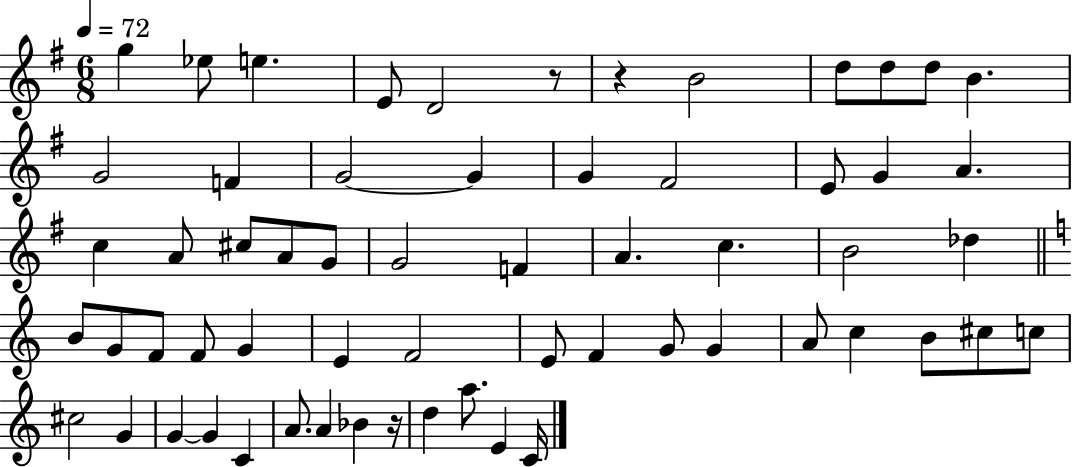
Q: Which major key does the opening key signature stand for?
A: G major